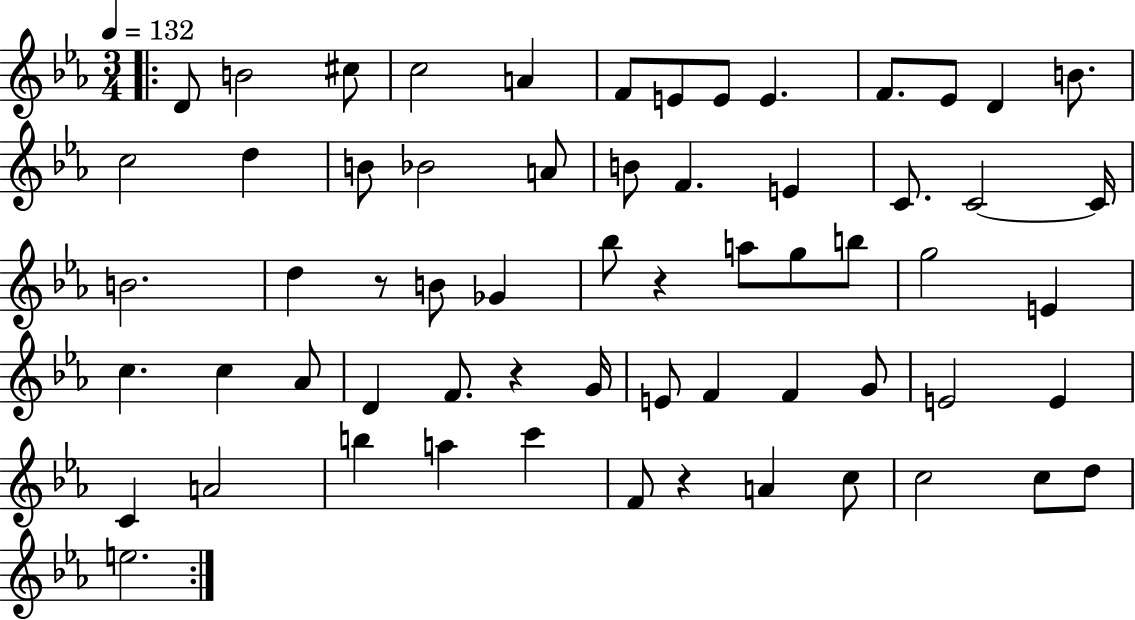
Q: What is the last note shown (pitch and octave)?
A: E5